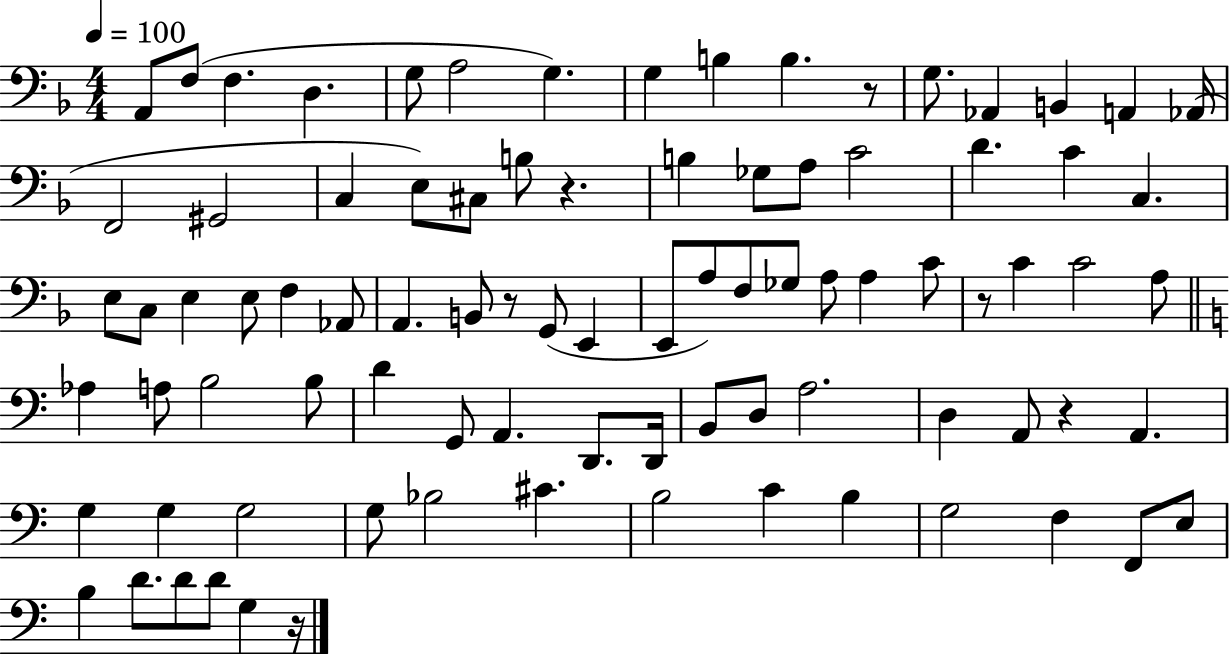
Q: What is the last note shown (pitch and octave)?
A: G3